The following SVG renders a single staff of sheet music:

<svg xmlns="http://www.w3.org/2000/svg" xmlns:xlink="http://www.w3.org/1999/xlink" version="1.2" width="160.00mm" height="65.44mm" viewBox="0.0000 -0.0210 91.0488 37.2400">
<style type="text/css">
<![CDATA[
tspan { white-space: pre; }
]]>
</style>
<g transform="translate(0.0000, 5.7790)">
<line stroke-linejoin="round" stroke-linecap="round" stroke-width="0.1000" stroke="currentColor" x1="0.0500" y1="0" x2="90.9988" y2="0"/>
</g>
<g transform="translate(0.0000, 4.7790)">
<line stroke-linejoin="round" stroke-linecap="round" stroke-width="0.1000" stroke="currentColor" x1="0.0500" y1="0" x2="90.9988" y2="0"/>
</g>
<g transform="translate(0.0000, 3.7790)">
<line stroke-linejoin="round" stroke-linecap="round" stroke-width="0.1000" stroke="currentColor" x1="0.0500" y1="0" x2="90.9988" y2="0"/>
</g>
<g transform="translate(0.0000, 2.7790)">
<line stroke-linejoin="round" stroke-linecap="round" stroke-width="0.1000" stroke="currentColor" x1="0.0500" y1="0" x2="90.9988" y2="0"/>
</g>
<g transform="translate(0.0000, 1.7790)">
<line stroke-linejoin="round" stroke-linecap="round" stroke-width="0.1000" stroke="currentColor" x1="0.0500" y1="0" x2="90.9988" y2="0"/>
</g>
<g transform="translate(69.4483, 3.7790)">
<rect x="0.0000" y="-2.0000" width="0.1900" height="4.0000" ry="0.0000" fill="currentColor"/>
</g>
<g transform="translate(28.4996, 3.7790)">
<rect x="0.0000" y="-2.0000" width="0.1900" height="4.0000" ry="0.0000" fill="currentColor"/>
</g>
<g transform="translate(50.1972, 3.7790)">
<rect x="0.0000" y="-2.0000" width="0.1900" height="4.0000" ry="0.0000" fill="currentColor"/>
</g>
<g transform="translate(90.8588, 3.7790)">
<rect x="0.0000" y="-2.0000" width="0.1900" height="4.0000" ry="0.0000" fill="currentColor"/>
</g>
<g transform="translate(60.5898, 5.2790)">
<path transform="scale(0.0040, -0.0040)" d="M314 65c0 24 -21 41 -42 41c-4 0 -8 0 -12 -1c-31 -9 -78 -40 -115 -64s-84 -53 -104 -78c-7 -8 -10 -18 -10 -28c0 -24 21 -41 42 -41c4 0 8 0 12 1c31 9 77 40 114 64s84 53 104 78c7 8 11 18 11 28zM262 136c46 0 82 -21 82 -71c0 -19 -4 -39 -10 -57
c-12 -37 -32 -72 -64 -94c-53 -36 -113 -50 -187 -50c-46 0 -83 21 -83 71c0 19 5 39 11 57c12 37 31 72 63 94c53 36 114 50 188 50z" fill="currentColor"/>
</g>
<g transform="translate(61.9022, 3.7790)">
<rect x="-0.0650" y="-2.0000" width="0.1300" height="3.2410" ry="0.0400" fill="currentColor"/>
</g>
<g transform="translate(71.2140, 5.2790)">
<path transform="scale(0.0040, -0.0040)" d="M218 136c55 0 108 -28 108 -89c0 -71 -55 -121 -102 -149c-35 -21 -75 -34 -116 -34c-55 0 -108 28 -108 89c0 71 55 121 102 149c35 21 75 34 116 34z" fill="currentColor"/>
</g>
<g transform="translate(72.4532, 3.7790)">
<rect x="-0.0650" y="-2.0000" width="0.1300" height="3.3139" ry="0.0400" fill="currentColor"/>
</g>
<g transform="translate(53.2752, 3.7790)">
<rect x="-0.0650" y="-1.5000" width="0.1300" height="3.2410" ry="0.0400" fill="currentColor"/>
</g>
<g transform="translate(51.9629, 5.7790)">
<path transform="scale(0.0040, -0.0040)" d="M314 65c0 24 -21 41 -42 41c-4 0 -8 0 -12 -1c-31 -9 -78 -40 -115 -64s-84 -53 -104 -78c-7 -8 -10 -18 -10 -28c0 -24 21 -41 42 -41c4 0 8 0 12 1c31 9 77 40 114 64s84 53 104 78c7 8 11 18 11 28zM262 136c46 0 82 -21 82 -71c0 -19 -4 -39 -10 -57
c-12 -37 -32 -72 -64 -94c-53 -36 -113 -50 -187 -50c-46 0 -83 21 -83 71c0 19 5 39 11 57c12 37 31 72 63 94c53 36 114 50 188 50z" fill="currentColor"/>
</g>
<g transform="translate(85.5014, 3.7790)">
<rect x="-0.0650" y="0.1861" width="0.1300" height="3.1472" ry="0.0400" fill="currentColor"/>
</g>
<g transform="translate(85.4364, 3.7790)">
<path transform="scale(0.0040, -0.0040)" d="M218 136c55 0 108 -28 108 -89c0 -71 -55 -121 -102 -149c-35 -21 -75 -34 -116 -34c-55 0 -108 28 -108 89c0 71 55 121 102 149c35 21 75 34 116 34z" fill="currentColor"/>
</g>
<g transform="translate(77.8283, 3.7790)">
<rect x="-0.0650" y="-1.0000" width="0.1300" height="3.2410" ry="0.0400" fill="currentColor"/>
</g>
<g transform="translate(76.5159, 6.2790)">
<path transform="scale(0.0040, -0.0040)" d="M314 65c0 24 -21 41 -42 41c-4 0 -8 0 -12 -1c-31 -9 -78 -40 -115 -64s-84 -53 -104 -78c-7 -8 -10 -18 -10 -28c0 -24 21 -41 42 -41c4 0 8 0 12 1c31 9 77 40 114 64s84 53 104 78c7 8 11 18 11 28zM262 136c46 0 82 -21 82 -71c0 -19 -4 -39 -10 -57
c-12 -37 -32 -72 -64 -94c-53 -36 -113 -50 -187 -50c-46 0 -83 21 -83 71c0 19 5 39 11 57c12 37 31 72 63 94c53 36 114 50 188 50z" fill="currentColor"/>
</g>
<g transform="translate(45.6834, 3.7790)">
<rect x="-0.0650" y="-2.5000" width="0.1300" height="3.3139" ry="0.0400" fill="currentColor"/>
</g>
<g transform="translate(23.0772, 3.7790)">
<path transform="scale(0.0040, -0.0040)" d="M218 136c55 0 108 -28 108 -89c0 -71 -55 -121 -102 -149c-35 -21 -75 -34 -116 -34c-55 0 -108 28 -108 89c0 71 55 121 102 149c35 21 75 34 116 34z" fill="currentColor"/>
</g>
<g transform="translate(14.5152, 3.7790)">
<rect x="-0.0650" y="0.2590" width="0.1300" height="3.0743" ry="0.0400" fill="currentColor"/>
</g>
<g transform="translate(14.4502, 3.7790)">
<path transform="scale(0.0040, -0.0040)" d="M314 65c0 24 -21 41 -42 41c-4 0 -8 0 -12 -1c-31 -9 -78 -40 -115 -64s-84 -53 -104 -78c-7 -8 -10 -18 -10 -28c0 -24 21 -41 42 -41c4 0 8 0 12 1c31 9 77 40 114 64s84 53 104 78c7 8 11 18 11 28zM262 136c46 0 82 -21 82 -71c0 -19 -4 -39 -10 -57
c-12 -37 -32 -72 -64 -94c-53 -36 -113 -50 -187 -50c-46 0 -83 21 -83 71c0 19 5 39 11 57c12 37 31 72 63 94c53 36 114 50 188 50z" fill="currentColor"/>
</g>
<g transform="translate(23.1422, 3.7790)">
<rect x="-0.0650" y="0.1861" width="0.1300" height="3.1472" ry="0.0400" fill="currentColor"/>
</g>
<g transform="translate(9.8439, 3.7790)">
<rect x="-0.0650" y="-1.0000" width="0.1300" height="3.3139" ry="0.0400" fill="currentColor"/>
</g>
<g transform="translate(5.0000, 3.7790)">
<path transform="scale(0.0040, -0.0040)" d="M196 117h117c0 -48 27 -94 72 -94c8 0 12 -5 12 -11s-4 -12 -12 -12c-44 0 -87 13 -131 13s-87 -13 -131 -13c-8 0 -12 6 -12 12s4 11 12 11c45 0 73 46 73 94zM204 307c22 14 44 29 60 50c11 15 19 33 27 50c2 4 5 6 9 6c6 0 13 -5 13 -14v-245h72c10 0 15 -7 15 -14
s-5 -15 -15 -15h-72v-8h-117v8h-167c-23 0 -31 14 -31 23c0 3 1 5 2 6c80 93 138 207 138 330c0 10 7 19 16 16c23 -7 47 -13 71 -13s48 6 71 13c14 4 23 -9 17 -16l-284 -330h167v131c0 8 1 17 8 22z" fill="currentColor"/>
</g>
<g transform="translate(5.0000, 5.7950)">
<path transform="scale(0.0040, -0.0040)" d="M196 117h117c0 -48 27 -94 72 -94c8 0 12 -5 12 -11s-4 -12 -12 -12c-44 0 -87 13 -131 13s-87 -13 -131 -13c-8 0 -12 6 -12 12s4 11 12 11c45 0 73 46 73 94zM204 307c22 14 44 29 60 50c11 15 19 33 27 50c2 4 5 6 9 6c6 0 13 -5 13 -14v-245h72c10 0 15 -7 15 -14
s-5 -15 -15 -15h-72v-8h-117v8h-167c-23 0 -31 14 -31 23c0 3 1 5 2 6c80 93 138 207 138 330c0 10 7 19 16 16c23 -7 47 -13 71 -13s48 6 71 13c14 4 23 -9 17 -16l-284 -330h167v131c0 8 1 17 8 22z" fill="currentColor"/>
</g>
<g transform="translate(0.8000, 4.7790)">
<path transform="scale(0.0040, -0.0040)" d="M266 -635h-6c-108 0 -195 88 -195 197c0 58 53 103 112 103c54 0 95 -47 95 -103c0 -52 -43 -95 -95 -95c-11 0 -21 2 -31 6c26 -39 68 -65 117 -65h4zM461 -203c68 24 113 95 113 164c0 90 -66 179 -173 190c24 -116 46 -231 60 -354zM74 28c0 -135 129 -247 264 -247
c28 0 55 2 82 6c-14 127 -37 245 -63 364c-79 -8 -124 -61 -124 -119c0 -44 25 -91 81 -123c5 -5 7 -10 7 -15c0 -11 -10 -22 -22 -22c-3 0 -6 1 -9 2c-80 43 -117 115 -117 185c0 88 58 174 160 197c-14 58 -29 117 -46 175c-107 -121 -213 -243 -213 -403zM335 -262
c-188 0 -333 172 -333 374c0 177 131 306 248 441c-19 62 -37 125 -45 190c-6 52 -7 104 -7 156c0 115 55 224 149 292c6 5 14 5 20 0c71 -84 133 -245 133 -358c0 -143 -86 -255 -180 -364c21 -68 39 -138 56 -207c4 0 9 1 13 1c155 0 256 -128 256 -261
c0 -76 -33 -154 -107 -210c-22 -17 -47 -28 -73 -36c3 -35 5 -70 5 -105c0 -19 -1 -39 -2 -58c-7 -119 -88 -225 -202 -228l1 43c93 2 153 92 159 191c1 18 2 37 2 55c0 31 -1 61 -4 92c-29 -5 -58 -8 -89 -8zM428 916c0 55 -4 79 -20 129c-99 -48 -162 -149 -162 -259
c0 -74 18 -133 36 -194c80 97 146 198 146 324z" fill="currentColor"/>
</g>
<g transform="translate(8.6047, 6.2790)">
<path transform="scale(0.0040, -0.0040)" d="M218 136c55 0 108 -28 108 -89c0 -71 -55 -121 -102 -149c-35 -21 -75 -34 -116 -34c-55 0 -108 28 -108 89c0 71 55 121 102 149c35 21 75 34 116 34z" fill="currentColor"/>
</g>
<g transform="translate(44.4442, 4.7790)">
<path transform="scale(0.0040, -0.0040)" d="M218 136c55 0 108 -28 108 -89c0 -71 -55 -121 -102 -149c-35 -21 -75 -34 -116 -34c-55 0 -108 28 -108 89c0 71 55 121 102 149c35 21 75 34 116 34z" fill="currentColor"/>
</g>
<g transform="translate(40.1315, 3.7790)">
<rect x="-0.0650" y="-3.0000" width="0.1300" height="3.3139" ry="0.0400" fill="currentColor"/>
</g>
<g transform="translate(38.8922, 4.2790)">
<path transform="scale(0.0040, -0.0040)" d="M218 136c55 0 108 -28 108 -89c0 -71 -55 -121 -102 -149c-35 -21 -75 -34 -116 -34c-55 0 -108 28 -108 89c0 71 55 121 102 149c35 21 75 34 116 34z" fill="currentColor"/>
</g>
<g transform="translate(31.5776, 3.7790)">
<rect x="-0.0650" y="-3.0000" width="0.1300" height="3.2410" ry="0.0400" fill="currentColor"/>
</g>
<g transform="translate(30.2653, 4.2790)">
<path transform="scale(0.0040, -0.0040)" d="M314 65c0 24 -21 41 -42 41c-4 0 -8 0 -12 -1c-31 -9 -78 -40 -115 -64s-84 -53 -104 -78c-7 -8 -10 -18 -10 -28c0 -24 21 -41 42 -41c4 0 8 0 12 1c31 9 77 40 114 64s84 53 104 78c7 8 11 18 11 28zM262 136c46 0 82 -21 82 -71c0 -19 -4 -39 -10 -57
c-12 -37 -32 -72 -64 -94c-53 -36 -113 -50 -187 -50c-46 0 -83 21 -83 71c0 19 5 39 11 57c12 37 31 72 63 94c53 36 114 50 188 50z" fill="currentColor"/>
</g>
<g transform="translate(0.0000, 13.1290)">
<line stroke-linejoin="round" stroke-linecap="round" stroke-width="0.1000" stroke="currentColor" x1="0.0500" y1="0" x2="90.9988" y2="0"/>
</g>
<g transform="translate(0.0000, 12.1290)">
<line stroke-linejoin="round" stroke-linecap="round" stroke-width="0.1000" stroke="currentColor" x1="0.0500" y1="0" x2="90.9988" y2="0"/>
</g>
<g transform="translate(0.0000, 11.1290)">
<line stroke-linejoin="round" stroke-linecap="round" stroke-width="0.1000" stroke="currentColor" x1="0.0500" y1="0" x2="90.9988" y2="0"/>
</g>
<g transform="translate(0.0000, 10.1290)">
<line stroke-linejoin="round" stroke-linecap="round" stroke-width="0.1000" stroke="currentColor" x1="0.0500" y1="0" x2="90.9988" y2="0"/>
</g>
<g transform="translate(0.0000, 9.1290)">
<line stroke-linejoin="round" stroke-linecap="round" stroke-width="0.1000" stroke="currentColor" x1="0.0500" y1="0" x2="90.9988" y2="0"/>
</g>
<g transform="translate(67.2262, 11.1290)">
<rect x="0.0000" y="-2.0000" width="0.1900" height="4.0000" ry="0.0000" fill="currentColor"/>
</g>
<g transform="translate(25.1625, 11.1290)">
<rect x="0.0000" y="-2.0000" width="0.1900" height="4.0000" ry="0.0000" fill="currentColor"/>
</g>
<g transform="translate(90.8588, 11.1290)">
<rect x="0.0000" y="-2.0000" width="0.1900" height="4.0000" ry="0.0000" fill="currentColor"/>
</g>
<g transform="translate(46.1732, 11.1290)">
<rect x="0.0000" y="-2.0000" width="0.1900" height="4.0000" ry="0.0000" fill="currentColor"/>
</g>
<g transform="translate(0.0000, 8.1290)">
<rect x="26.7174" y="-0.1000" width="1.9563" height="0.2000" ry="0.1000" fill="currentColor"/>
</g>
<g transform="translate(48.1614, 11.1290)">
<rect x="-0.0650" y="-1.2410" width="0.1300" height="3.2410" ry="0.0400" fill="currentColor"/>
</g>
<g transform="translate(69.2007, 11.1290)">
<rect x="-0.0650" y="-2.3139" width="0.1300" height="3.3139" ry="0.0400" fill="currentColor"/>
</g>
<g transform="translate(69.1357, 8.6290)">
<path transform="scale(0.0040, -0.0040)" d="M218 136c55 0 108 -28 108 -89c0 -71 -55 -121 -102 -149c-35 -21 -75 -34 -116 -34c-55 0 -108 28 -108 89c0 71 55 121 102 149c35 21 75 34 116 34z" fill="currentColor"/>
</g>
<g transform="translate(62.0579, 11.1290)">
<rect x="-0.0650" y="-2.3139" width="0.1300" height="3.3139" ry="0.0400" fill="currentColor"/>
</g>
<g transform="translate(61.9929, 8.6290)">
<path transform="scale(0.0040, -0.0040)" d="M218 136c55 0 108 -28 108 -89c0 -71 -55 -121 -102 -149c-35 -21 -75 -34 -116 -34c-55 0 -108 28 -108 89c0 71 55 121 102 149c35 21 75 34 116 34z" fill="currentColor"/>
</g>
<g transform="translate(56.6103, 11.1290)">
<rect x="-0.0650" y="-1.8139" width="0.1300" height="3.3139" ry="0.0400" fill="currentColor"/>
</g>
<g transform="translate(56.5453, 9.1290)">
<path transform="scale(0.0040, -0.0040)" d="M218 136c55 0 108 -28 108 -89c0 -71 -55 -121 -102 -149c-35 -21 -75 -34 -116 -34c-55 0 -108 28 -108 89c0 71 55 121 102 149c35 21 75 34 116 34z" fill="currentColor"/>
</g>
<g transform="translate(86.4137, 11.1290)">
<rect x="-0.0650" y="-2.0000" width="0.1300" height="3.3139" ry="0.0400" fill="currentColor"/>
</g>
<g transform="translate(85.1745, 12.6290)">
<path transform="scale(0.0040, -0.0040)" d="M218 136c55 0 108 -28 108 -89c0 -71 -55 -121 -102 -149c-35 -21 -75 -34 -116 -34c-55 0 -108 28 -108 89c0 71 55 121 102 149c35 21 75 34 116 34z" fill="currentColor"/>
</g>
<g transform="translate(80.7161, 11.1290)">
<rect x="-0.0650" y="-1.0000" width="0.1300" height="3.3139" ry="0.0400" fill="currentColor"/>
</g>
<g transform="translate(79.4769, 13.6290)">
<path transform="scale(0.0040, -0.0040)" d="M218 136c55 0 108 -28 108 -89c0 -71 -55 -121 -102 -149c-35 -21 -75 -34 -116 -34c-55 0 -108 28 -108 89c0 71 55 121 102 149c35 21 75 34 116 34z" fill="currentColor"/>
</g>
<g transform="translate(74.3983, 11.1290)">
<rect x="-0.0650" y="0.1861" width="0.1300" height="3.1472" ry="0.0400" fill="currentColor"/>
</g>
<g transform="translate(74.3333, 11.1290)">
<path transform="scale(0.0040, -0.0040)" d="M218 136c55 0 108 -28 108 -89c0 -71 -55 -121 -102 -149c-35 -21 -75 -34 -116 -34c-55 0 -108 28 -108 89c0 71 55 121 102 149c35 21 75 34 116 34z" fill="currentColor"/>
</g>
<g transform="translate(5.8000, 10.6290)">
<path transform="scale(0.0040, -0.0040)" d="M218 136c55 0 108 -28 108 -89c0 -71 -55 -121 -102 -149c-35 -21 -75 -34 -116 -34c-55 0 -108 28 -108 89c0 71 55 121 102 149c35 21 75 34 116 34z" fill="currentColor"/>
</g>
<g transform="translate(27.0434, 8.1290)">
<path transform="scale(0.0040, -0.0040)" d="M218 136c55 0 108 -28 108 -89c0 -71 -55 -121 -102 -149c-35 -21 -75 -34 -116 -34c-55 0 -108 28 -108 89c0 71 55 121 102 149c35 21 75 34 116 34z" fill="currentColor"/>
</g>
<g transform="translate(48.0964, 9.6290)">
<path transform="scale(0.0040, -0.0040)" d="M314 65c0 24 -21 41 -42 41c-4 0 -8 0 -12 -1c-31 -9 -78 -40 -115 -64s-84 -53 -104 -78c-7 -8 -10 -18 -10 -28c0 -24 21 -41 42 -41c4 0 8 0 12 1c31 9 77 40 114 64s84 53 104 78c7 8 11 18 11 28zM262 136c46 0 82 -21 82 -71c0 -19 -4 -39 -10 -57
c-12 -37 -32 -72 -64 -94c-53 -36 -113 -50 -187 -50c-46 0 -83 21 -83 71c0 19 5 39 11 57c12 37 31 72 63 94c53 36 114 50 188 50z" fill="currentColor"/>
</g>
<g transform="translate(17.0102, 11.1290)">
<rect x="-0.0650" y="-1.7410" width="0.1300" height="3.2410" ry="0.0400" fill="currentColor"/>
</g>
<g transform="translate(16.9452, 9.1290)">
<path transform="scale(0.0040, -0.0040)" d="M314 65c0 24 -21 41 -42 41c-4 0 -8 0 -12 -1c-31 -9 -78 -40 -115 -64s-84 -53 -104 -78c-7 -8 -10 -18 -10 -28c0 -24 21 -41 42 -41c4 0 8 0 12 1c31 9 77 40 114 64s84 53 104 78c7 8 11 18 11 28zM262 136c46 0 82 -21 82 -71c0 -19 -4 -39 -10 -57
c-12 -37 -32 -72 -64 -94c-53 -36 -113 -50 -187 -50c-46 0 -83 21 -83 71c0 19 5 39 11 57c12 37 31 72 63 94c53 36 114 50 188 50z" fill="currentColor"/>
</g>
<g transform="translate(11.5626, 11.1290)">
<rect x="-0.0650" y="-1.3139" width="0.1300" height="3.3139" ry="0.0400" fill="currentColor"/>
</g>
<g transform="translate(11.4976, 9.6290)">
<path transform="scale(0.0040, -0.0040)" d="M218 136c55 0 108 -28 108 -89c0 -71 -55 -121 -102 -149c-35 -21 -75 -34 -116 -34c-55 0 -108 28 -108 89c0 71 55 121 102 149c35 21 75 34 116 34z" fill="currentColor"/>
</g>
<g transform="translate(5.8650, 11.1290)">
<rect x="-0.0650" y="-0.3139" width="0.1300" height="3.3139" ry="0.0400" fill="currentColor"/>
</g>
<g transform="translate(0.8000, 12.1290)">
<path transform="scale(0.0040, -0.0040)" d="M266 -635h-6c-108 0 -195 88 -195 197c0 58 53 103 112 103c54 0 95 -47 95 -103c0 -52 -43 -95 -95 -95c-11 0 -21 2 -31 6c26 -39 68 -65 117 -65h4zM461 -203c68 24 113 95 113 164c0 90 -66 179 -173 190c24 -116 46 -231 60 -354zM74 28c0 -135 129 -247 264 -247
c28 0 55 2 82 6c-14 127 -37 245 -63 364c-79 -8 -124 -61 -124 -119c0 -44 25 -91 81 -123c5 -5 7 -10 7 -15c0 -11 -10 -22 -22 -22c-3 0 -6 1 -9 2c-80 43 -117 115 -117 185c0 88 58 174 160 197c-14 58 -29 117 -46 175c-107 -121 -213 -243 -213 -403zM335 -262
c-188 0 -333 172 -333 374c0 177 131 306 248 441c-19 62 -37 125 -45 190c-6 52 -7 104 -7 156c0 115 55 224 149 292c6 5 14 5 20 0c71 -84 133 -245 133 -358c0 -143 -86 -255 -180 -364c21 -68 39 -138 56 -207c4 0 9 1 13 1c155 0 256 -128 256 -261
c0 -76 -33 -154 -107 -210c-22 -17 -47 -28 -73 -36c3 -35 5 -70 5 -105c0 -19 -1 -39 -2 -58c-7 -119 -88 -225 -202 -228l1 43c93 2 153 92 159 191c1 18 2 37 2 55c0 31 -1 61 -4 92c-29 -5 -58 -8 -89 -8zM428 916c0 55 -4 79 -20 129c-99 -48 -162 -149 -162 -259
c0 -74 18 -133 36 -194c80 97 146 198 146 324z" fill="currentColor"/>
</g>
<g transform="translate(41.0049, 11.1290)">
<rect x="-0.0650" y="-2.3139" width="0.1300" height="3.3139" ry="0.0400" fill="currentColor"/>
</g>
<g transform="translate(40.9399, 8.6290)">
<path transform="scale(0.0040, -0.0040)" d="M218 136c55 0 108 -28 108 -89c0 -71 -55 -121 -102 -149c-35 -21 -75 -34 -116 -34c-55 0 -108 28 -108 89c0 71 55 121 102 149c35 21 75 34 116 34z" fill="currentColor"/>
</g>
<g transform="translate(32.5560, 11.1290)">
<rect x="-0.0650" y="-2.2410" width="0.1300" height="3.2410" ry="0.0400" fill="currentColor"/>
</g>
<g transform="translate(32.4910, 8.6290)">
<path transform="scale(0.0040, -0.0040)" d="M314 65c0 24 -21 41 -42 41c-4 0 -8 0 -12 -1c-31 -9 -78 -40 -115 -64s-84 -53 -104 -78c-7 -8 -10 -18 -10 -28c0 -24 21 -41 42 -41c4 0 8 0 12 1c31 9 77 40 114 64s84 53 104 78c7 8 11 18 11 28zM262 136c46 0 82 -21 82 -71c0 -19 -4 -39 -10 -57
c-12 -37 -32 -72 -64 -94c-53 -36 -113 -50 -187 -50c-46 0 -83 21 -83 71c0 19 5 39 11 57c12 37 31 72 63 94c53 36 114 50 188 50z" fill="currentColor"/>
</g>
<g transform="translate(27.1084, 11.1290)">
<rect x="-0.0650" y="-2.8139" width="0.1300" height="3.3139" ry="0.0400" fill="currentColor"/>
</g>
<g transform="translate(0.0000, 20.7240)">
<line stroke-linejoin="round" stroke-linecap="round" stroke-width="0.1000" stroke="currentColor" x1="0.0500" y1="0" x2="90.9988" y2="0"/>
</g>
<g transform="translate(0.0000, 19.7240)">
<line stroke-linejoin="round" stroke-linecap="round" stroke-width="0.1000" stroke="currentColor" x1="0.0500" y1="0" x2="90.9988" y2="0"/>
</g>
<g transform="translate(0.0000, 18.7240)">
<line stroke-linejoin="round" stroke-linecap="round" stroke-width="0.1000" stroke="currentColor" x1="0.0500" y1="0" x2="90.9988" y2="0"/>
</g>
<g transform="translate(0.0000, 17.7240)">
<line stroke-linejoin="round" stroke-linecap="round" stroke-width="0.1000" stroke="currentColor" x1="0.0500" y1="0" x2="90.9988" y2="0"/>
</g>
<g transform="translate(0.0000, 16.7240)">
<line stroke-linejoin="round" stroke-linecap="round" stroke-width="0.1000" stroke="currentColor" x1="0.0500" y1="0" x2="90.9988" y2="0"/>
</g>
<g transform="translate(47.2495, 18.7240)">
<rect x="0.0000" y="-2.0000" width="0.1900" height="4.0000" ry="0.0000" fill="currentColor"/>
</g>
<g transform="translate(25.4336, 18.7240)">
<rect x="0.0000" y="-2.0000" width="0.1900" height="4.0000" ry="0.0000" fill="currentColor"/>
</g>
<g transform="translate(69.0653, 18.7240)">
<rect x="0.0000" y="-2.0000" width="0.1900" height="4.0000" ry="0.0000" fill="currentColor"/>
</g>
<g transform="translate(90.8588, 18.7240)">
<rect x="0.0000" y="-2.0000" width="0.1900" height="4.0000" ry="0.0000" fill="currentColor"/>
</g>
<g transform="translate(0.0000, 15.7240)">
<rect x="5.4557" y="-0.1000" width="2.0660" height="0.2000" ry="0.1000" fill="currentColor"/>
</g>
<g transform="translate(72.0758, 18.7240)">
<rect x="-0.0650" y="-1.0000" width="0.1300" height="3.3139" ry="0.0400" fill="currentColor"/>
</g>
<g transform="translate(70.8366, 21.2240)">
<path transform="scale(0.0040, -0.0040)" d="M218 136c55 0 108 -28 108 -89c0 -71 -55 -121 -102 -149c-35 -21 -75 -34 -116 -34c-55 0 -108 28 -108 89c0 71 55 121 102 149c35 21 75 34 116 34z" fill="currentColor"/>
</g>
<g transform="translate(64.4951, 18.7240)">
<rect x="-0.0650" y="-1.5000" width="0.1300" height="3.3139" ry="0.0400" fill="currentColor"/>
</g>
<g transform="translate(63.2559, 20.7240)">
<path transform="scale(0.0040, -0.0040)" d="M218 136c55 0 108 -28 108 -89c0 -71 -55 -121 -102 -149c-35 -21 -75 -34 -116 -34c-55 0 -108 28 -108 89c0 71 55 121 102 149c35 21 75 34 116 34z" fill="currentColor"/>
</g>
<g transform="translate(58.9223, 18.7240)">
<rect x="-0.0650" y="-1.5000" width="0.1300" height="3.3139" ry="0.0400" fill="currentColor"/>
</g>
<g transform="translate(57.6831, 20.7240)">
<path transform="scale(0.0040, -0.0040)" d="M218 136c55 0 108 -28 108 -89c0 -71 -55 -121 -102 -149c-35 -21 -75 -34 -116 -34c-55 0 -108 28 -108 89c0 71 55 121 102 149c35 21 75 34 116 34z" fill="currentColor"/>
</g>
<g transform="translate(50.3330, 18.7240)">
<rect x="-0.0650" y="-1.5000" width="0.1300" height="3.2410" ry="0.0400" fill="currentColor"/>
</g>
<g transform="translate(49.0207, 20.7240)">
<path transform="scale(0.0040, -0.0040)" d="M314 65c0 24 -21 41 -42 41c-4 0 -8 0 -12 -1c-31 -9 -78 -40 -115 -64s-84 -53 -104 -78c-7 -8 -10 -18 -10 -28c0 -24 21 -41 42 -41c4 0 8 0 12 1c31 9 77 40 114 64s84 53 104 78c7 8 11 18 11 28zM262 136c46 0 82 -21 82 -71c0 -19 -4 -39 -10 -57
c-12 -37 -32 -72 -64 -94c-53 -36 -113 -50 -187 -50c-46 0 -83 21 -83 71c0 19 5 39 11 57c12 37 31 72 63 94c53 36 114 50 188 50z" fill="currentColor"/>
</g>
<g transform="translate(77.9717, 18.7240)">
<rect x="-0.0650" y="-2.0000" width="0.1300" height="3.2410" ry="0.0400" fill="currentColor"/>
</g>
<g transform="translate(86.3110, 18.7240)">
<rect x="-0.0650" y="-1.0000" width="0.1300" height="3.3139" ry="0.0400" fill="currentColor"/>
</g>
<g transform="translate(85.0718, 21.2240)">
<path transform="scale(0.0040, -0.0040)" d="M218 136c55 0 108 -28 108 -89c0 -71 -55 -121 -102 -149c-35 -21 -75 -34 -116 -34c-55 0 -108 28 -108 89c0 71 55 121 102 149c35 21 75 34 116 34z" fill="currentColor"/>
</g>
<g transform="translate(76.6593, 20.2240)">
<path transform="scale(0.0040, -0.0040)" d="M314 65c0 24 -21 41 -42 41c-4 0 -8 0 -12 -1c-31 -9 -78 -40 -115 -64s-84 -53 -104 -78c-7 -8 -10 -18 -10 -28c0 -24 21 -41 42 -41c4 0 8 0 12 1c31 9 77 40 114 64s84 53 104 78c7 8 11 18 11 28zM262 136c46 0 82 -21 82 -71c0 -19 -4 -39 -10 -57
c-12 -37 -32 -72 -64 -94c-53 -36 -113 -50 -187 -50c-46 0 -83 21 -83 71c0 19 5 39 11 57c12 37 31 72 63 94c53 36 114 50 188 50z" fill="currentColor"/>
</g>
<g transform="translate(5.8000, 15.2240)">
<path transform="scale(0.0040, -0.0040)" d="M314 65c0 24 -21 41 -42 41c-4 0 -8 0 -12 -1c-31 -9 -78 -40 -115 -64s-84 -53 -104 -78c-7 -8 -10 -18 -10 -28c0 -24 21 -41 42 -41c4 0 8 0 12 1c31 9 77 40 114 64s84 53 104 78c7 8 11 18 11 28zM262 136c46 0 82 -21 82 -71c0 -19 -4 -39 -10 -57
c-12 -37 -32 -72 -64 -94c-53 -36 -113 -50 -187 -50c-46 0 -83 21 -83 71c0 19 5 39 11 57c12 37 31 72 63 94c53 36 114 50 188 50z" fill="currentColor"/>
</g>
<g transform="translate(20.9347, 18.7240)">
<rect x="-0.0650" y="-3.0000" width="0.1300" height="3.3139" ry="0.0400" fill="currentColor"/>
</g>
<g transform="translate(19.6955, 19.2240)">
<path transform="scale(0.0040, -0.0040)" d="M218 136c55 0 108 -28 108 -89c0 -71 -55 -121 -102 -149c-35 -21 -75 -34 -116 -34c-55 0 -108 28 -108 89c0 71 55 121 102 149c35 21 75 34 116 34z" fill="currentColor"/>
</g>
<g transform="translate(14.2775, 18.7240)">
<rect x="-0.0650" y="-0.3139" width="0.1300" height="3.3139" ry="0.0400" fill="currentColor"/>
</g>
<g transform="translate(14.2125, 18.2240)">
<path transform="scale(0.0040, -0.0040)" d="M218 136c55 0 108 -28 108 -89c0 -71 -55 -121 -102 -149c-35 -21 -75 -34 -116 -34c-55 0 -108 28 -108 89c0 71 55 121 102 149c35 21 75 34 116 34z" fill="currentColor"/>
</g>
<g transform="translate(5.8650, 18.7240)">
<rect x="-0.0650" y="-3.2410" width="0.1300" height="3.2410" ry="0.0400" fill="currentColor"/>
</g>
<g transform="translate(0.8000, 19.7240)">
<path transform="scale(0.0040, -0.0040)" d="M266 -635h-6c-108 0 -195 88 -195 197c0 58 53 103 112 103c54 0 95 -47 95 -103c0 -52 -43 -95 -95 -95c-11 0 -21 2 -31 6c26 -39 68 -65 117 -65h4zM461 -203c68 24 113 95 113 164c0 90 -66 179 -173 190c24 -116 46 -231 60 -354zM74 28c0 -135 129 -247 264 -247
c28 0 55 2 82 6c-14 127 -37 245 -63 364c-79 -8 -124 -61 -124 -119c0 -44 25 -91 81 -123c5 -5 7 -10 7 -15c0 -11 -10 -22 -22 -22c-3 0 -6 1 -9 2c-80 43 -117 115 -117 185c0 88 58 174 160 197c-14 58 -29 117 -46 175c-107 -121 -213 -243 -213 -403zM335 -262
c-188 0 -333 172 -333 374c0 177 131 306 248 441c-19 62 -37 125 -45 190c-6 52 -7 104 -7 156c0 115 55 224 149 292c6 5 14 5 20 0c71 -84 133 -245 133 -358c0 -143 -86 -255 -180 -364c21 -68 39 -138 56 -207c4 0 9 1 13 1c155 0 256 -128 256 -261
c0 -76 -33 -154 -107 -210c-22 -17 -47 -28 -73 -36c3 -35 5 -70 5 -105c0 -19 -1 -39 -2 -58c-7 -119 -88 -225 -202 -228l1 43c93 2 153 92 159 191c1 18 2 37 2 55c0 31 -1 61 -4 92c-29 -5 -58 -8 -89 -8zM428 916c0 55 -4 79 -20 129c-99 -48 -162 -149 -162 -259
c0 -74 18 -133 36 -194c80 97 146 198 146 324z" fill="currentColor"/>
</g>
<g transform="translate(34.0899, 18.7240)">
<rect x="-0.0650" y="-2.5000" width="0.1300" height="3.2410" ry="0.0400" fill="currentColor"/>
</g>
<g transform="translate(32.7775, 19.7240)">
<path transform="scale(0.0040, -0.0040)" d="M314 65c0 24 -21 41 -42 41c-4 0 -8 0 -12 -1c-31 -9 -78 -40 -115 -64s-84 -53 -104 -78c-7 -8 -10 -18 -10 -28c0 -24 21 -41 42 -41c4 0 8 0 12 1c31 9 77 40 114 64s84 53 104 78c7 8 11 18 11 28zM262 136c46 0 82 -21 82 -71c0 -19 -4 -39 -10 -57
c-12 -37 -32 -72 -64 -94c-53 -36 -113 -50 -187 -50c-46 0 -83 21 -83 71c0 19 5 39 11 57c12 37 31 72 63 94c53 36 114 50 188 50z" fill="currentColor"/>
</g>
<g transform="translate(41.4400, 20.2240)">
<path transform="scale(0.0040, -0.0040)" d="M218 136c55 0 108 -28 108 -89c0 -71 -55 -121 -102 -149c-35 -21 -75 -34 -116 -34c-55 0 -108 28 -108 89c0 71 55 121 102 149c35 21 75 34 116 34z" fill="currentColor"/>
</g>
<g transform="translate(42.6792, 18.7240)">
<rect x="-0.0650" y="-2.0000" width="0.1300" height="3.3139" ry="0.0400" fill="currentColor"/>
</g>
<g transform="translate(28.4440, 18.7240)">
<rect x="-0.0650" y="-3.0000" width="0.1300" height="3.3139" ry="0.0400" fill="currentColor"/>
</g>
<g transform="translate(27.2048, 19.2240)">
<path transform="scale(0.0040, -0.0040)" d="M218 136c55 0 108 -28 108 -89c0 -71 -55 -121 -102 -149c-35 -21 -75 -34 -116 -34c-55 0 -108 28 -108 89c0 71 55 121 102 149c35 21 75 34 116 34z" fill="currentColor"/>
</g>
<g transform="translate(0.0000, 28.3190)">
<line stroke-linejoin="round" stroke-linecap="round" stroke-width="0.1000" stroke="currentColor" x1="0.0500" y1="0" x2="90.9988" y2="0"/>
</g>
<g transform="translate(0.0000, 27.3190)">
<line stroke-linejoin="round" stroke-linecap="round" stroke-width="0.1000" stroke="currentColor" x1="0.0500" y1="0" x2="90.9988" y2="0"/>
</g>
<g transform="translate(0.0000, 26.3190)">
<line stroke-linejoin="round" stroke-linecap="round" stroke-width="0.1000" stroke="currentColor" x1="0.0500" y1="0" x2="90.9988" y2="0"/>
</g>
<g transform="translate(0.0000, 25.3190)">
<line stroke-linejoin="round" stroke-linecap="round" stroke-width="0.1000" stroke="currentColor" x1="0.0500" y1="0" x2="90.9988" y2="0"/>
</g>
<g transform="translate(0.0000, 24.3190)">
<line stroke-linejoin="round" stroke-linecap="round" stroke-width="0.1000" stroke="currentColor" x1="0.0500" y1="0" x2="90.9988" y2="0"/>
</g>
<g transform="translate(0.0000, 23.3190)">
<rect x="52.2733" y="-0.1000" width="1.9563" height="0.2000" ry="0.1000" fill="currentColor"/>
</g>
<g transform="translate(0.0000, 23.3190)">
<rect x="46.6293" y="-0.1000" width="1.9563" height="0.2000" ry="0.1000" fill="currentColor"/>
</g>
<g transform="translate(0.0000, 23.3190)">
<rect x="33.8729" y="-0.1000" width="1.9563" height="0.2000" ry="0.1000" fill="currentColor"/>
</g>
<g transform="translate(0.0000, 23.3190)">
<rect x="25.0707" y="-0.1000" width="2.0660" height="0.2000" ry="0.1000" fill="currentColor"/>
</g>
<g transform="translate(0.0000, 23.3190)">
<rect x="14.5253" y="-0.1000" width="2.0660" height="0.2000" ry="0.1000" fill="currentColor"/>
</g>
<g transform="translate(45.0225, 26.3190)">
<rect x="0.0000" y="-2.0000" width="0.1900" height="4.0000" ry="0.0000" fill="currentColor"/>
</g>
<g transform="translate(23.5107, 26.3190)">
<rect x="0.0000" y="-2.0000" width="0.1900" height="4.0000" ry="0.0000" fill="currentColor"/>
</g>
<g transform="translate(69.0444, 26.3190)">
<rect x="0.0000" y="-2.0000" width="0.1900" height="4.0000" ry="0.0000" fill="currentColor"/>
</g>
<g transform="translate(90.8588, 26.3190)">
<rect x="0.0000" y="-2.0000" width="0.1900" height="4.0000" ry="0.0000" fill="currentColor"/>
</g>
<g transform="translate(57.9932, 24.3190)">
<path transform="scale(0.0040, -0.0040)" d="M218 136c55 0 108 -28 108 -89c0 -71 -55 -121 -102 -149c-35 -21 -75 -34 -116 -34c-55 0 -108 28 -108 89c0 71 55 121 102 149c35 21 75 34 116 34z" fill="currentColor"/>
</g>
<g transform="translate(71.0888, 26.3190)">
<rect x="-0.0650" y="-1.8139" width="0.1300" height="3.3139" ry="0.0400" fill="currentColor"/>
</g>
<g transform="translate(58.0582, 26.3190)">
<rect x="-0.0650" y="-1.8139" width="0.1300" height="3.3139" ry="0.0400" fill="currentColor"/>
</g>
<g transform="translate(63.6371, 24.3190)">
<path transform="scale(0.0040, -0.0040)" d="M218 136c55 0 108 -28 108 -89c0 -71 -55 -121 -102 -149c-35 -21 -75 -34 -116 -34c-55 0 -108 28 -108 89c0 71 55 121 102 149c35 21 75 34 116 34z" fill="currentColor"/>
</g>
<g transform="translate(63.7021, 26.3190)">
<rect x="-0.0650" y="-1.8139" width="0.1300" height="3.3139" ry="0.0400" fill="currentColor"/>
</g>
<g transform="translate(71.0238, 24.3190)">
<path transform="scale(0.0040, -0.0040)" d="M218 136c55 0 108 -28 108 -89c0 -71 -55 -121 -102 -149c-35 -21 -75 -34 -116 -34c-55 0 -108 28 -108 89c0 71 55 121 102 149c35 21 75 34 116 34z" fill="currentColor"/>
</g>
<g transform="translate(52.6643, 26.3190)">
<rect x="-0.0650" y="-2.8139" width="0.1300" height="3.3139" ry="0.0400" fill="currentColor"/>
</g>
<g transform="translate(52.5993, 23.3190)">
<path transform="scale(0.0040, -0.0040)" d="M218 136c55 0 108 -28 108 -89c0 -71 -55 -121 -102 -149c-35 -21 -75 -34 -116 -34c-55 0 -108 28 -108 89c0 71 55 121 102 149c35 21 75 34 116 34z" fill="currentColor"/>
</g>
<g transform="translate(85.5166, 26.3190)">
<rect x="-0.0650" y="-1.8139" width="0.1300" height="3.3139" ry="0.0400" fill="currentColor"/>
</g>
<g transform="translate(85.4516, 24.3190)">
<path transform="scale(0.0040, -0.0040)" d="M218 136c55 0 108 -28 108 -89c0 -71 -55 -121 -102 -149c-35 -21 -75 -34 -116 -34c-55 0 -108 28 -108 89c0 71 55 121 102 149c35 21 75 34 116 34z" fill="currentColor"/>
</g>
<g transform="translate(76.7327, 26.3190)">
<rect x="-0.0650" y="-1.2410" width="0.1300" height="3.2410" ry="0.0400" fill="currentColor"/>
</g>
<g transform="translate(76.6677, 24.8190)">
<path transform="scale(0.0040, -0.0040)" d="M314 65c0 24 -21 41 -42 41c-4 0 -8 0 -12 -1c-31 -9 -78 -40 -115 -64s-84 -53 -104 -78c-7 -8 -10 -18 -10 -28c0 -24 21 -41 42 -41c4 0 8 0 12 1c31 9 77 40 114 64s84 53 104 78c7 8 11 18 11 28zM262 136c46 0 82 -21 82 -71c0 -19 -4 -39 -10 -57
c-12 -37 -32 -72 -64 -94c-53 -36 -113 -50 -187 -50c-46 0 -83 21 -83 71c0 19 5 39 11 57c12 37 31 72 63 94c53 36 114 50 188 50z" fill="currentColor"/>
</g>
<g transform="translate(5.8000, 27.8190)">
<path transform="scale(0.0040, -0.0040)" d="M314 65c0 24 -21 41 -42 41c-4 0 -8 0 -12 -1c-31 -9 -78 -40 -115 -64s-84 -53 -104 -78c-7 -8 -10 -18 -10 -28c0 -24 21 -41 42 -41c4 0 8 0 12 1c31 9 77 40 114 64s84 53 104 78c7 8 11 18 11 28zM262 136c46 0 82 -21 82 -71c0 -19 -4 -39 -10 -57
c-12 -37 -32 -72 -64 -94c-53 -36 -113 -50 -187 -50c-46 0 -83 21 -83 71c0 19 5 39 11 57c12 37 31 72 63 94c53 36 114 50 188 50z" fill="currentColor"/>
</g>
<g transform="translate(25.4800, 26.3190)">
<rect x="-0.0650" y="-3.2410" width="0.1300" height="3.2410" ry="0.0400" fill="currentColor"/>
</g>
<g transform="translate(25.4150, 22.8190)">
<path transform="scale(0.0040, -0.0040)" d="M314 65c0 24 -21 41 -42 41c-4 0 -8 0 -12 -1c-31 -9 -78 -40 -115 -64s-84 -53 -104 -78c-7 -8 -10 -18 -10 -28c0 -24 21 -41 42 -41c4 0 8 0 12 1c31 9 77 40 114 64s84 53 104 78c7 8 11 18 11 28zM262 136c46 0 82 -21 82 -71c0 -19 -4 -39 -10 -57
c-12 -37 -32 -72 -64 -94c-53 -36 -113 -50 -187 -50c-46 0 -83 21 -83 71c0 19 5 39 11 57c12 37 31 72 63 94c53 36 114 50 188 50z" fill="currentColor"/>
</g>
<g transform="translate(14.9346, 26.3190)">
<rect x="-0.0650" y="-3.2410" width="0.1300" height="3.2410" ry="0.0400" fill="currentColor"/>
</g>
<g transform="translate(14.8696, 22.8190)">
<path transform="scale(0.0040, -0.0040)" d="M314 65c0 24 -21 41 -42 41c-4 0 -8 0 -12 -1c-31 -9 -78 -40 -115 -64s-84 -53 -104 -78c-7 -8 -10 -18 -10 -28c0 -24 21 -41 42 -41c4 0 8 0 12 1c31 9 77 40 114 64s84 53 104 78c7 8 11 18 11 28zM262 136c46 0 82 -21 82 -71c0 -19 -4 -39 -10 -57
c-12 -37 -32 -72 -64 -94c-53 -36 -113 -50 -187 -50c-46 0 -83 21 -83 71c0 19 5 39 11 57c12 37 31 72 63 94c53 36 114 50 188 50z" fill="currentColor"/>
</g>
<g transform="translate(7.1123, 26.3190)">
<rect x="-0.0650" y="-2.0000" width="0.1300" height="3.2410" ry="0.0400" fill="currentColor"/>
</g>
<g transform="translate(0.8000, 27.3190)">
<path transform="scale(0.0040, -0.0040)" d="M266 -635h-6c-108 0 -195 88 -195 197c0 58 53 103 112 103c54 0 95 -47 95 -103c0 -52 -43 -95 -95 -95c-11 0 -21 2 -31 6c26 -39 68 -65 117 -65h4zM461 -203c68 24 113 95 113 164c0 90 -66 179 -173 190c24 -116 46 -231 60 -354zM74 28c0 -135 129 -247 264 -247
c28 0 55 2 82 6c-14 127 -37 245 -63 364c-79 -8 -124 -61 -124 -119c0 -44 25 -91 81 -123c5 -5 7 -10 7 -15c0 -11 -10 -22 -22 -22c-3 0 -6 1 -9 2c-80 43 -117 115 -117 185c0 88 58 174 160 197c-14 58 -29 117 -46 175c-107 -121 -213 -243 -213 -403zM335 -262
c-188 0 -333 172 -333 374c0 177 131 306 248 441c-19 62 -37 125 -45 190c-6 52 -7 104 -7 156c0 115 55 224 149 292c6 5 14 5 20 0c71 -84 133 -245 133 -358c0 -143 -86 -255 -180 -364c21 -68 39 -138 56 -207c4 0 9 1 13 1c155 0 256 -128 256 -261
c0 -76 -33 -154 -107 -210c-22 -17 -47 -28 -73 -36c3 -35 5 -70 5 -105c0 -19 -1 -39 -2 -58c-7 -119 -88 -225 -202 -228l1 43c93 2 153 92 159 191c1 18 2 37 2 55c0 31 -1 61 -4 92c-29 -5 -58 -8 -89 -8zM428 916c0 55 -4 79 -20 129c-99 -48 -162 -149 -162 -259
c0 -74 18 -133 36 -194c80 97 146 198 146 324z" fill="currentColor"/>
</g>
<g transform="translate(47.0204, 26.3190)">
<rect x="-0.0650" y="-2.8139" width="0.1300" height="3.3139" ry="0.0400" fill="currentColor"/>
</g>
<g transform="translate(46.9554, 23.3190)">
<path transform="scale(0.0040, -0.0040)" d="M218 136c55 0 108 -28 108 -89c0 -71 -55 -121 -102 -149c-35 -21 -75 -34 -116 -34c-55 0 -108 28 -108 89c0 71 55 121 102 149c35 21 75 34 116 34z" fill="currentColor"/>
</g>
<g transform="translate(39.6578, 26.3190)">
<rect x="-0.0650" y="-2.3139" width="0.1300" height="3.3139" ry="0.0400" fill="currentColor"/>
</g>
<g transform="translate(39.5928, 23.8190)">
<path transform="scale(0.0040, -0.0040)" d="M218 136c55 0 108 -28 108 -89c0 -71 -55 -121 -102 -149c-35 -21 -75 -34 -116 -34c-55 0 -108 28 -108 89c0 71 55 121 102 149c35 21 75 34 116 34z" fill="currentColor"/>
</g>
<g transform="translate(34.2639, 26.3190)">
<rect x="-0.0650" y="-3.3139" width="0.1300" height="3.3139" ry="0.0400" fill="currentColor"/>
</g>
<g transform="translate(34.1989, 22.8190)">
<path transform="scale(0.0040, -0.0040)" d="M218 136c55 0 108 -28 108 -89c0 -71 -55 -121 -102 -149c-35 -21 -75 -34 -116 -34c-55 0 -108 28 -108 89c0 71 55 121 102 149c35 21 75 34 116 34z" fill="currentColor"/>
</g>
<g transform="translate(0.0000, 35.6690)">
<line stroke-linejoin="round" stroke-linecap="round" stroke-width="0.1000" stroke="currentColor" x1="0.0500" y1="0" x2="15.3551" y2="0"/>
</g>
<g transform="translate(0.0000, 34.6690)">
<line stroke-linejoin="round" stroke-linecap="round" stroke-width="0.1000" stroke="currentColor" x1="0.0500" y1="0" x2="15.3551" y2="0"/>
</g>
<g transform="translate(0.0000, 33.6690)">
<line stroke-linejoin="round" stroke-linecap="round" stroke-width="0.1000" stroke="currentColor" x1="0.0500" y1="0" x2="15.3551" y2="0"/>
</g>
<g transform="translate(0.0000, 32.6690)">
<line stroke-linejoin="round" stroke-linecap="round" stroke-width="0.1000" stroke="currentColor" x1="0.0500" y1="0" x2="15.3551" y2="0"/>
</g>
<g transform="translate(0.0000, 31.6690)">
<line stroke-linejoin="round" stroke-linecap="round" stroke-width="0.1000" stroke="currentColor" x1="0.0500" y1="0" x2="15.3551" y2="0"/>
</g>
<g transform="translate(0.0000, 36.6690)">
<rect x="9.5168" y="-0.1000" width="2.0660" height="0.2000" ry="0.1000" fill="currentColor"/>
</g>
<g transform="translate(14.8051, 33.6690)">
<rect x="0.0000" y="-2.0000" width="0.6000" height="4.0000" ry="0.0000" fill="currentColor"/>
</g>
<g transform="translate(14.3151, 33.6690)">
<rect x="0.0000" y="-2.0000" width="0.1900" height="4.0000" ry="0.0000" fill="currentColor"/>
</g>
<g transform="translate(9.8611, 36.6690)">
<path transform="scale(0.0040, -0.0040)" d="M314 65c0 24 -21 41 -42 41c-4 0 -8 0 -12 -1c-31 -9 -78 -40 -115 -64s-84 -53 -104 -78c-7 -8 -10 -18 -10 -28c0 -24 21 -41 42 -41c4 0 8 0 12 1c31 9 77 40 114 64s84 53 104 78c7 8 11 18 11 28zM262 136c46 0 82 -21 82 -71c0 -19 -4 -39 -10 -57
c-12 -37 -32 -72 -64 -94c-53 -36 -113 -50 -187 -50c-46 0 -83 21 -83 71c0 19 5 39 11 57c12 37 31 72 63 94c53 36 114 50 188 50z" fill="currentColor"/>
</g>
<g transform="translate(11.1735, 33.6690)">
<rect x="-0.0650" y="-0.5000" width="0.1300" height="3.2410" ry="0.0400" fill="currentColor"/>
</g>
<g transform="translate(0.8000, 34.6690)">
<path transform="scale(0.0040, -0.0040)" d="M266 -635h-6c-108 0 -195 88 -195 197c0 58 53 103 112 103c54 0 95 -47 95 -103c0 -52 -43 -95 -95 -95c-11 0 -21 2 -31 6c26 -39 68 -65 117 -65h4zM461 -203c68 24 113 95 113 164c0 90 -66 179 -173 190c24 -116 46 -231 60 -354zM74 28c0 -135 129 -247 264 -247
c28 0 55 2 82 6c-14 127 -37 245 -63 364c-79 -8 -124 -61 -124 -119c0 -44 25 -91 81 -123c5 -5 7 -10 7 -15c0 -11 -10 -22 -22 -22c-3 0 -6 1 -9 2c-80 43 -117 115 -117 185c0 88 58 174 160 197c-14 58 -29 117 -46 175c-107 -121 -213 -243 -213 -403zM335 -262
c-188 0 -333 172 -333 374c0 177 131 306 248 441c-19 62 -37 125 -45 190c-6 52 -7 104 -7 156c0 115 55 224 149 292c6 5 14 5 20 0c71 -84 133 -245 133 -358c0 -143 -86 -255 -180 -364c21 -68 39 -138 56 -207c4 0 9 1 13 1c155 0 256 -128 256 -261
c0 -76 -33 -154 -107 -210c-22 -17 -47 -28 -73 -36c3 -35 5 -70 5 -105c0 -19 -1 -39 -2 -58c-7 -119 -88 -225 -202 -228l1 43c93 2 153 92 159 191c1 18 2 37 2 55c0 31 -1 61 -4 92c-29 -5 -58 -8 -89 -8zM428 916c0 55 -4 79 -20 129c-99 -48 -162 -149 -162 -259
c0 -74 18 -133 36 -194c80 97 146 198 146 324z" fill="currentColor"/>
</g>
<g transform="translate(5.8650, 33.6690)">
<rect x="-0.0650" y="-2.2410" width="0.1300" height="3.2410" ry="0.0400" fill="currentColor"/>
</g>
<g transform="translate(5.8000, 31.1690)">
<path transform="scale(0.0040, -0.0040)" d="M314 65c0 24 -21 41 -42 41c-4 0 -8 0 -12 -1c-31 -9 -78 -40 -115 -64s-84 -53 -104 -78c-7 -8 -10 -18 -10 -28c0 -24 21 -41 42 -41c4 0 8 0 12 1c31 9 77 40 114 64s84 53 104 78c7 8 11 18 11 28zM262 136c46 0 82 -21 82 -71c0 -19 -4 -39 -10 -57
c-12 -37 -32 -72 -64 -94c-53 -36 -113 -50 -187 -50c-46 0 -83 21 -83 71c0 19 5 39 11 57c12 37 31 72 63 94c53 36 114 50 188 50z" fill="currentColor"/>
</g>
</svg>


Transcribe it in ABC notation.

X:1
T:
M:4/4
L:1/8
K:C
D2 B4 B2 | A4 A2 G2 | E4 F4 | F2 D4 B2 |
c2 e2 f4 | a2 g4 g2 | e4 f2 g2 | g2 B2 D2 F2 |
b4 c2 A2 | A2 G4 F2 | E4 E2 E2 | D2 F4 D2 |
F4 b4 | b4 b2 g2 | a2 a2 f2 f2 | f2 e4 f2 |
g4 C4 |]